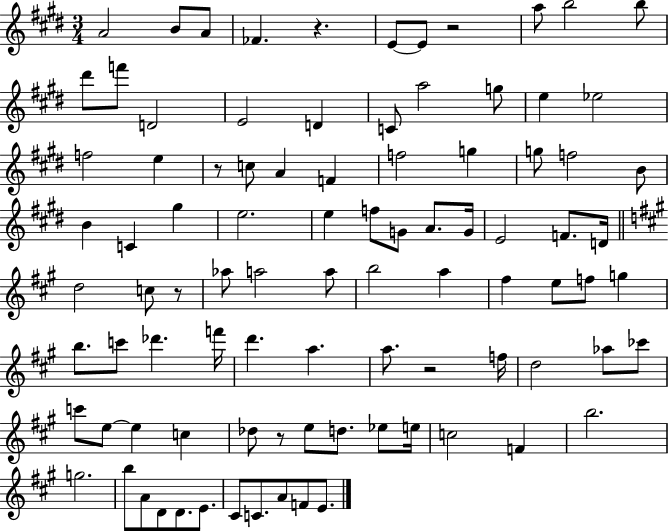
A4/h B4/e A4/e Fb4/q. R/q. E4/e E4/e R/h A5/e B5/h B5/e D#6/e F6/e D4/h E4/h D4/q C4/e A5/h G5/e E5/q Eb5/h F5/h E5/q R/e C5/e A4/q F4/q F5/h G5/q G5/e F5/h B4/e B4/q C4/q G#5/q E5/h. E5/q F5/e G4/e A4/e. G4/s E4/h F4/e. D4/s D5/h C5/e R/e Ab5/e A5/h A5/e B5/h A5/q F#5/q E5/e F5/e G5/q B5/e. C6/e Db6/q. F6/s D6/q. A5/q. A5/e. R/h F5/s D5/h Ab5/e Cb6/e C6/e E5/e E5/q C5/q Db5/e R/e E5/e D5/e. Eb5/e E5/s C5/h F4/q B5/h. G5/h. B5/e A4/e D4/e D4/e. E4/e. C#4/e C4/e. A4/e F4/e E4/e.